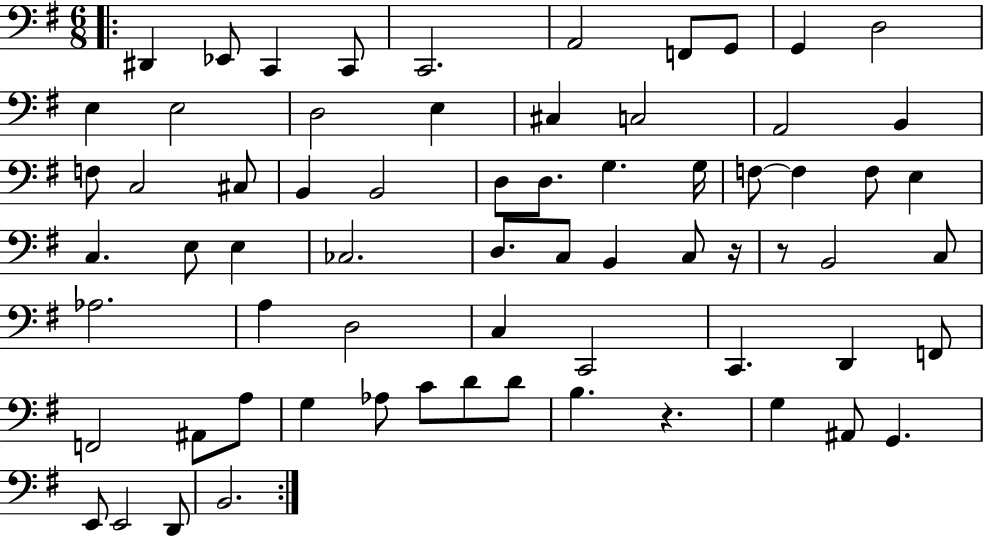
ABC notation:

X:1
T:
M:6/8
L:1/8
K:G clef=bass
|: ^D,,2 _E,, C,,2 C,, | C,,6 | A,,4 =F,, G,, | G,,2 D,4 |
E,2 E,4 | D,4 E,2 | ^C,2 =C,4 | A,,4 B,,2 |
=F, C,4 ^C, | B,,2 B,,4 | D, D,3/2 G,3 G,/2 | =F,- =F,2 =F, E,2 |
C,3 E, E,2 | _C,6 | D,3/2 C, B,,2 C, z/2 | z B,,4 C, |
_A,6 | A,2 D,4 | C,2 C,,4 | C,,3 D,,2 =F,, |
=F,,4 ^A,, =A, | G,2 _A, C D D | B,3 z3 | G,2 ^A,, G,,3 |
E,, E,,4 D,, | B,,6 :|